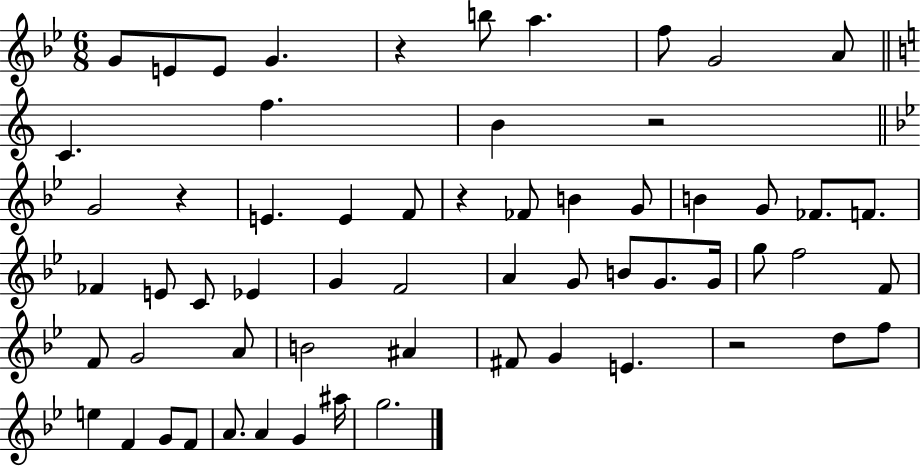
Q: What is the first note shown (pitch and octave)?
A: G4